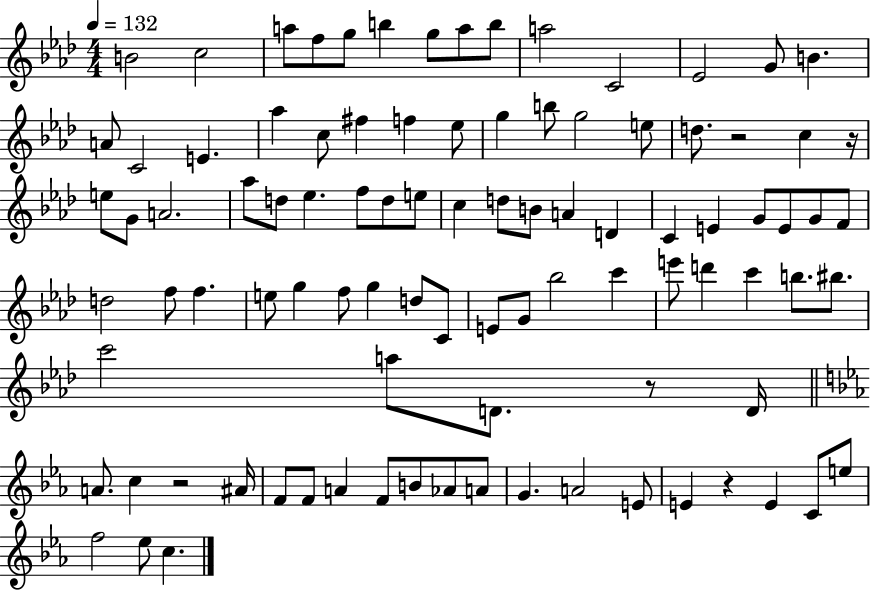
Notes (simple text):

B4/h C5/h A5/e F5/e G5/e B5/q G5/e A5/e B5/e A5/h C4/h Eb4/h G4/e B4/q. A4/e C4/h E4/q. Ab5/q C5/e F#5/q F5/q Eb5/e G5/q B5/e G5/h E5/e D5/e. R/h C5/q R/s E5/e G4/e A4/h. Ab5/e D5/e Eb5/q. F5/e D5/e E5/e C5/q D5/e B4/e A4/q D4/q C4/q E4/q G4/e E4/e G4/e F4/e D5/h F5/e F5/q. E5/e G5/q F5/e G5/q D5/e C4/e E4/e G4/e Bb5/h C6/q E6/e D6/q C6/q B5/e. B#5/e. C6/h A5/e D4/e. R/e D4/s A4/e. C5/q R/h A#4/s F4/e F4/e A4/q F4/e B4/e Ab4/e A4/e G4/q. A4/h E4/e E4/q R/q E4/q C4/e E5/e F5/h Eb5/e C5/q.